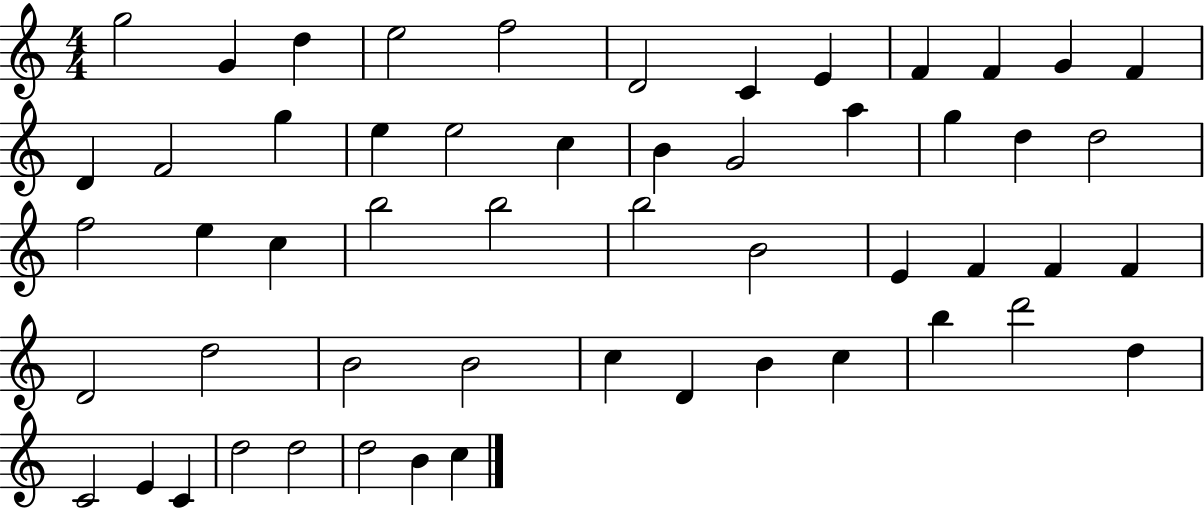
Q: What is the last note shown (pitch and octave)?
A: C5